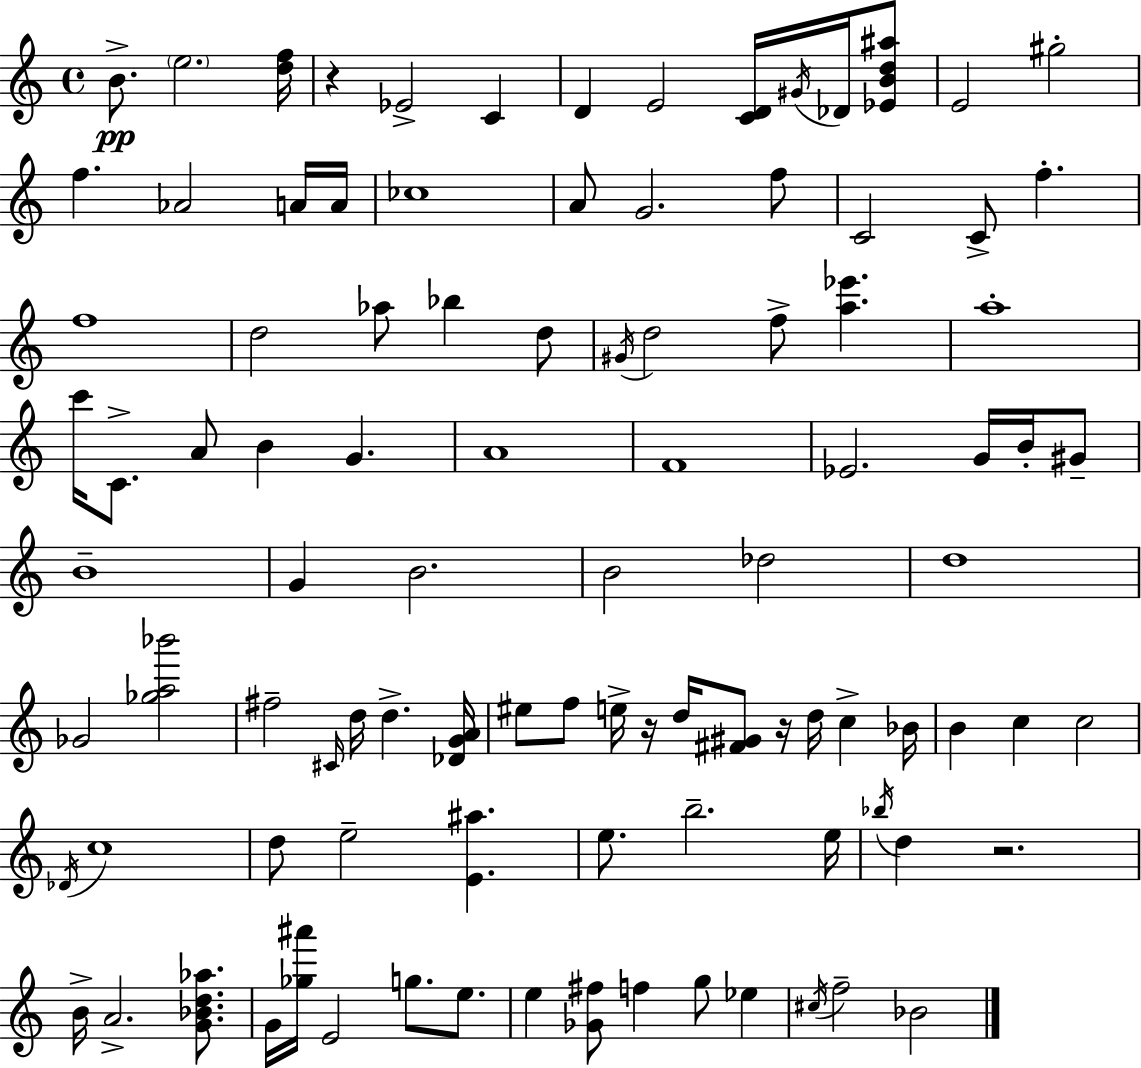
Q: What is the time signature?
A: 4/4